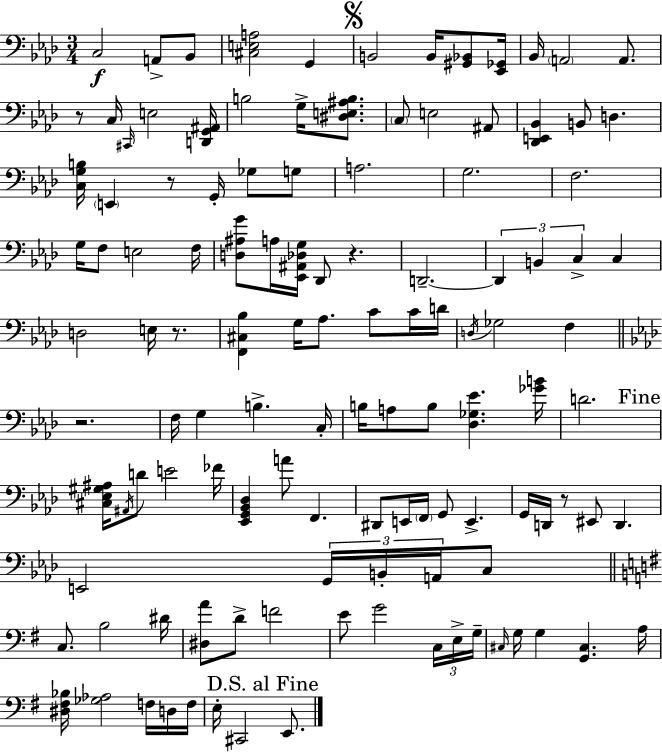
C3/h A2/e Bb2/e [C#3,E3,A3]/h G2/q B2/h B2/s [G#2,Bb2]/e [Eb2,Gb2]/s Bb2/s A2/h A2/e. R/e C3/s {C#2/s} E3/h [D2,G2,A#2]/s B3/h G3/s [D#3,E3,A#3,B3]/e. C3/e E3/h A#2/e [Db2,E2,Bb2]/q B2/e D3/q. [C3,G3,B3]/s E2/q R/e G2/s Gb3/e G3/e A3/h. G3/h. F3/h. G3/s F3/e E3/h F3/s [D3,A#3,G4]/e A3/s [Eb2,A#2,Db3,G3]/s Db2/e R/q. D2/h. 3(D2/q B2/q C3/q) C3/q D3/h E3/s R/e. [F2,C#3,Bb3]/q G3/s Ab3/e. C4/e C4/s D4/s {D3/s} Gb3/h F3/q R/h. F3/s G3/q B3/q. C3/s B3/s A3/e B3/e [Db3,Gb3,Eb4]/q. [Gb4,B4]/s D4/h. [C#3,Eb3,G#3,A#3]/s {A#2/s} D4/e E4/h Fb4/s [Eb2,G2,Bb2,Db3]/q A4/e F2/q. D#2/e E2/s F2/s G2/e E2/q. G2/s D2/s R/e E#2/e D2/q. E2/h 3(G2/s B2/s A2/s) C3/e C3/e. B3/h D#4/s [D#3,A4]/e D4/e F4/h E4/e G4/h 3(C3/s E3/s G3/s) {C#3/s} G3/s G3/q [G2,C#3]/q. A3/s [D#3,F#3,Bb3]/s [Gb3,Ab3]/h F3/s D3/s F3/s E3/s C#2/h E2/e.